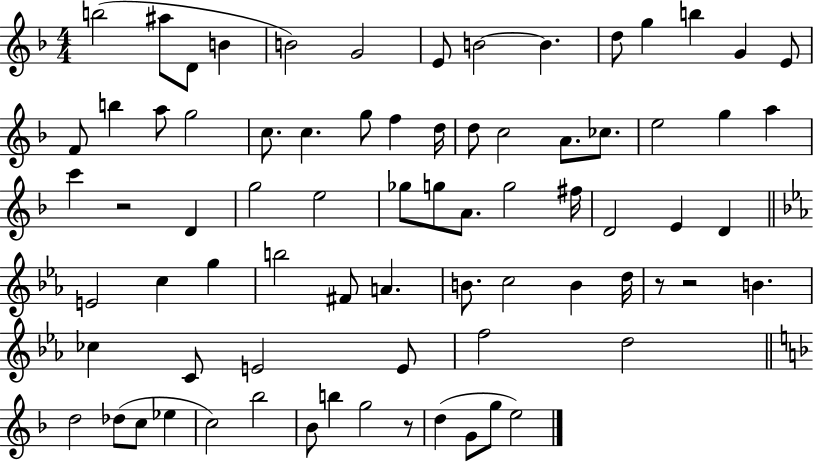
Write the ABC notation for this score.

X:1
T:
M:4/4
L:1/8
K:F
(=b4 ^a D =B2 | =B4) G4 | E =B4- =B3 | d g2 =b2 G2 E |
F =b2 a g4 | c3/2 c3 g f2 d/2 | d c4 A3/2 _c3/2 | e4 g2 a2 |
c'2 z4 D2 | g4 e4 | _g =g A3/2 =g4 ^f/2 | D4 E2 D2 ||
K:Eb
=E4 c2 g2 | =b4 ^F =A3 | =B3/2 c4 =B2 d/2 | z z4 =B3 |
_c2 =C =E4 =E | f4 d4 ||
K:F
d4 (_d c _e2 | c4) b4 | B =b2 g4 z | (d2 G g e4) |]